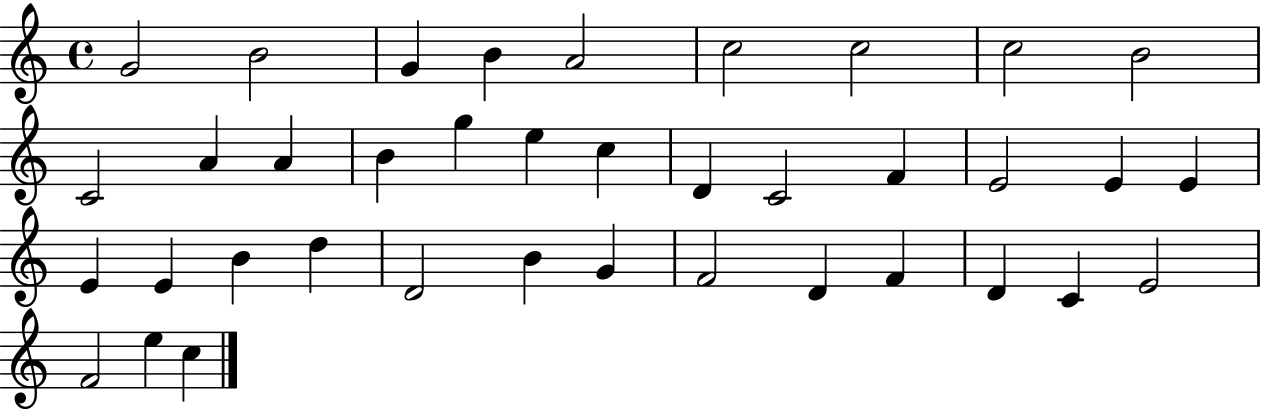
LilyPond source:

{
  \clef treble
  \time 4/4
  \defaultTimeSignature
  \key c \major
  g'2 b'2 | g'4 b'4 a'2 | c''2 c''2 | c''2 b'2 | \break c'2 a'4 a'4 | b'4 g''4 e''4 c''4 | d'4 c'2 f'4 | e'2 e'4 e'4 | \break e'4 e'4 b'4 d''4 | d'2 b'4 g'4 | f'2 d'4 f'4 | d'4 c'4 e'2 | \break f'2 e''4 c''4 | \bar "|."
}